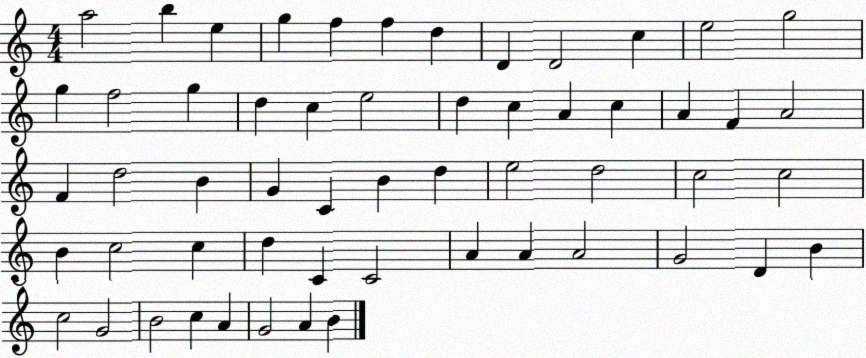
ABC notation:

X:1
T:
M:4/4
L:1/8
K:C
a4 b2 e2 | g2 f2 f2 d2 | D2 D4 c2 | e4 g4 |
g2 f4 g2 | d2 c2 e4 | d2 c2 A2 c2 | A2 F2 A4 |
F2 d4 B2 | G2 C2 B2 d2 | e4 d4 | c4 c4 |
B2 c4 c2 | d2 C2 C4 | A2 A2 A4 | G4 D2 B2 |
c4 G4 | B4 c2 A2 | G4 A2 B2 |]